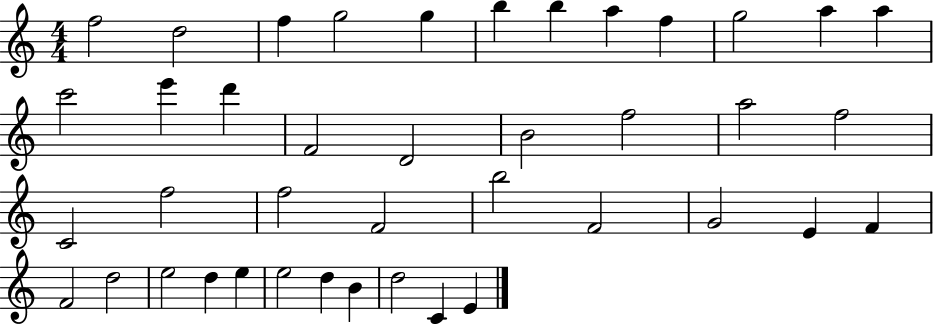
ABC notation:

X:1
T:
M:4/4
L:1/8
K:C
f4 d4 | f2 g4 g2 | b2 b2 a2 f2 | g4 a2 a2 |
c'4 e'2 d'2 | F4 D4 | B4 f4 | a4 f4 |
C4 f4 | f4 F4 | b4 F4 | G4 E2 F2 |
F4 d4 | e4 d2 e2 | e4 d2 B2 | d4 C2 E2 |]